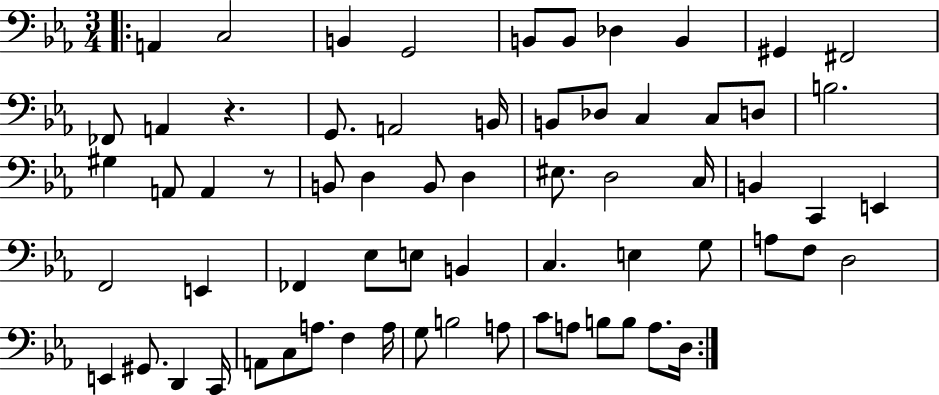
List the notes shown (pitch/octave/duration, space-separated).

A2/q C3/h B2/q G2/h B2/e B2/e Db3/q B2/q G#2/q F#2/h Fb2/e A2/q R/q. G2/e. A2/h B2/s B2/e Db3/e C3/q C3/e D3/e B3/h. G#3/q A2/e A2/q R/e B2/e D3/q B2/e D3/q E#3/e. D3/h C3/s B2/q C2/q E2/q F2/h E2/q Fb2/q Eb3/e E3/e B2/q C3/q. E3/q G3/e A3/e F3/e D3/h E2/q G#2/e. D2/q C2/s A2/e C3/e A3/e. F3/q A3/s G3/e B3/h A3/e C4/e A3/e B3/e B3/e A3/e. D3/s